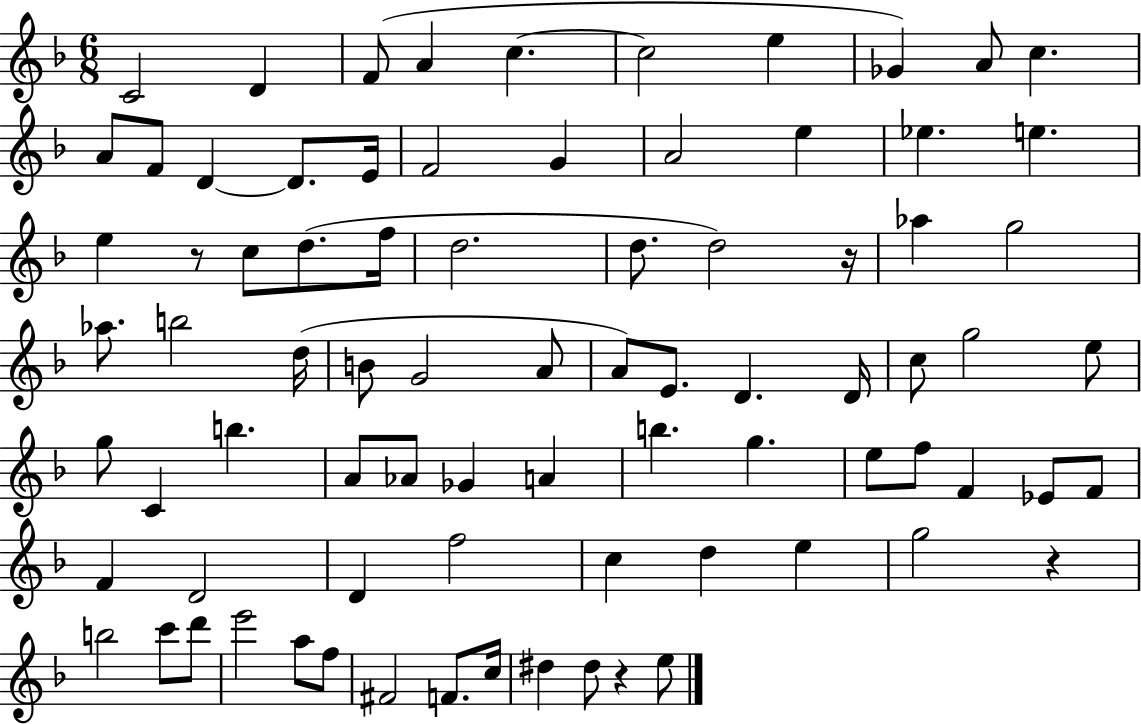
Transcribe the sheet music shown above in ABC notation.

X:1
T:
M:6/8
L:1/8
K:F
C4 D2 | (F A2 c3- | c4 e2 | _G2) A c3 |
A F D2- D3/2 E/2 | F4 G2 | A4 e2 | _e3 =e3 |
e2 z c (d3/2 f/2 | d6 | d3/2 d4) z/2 | _a2 g4 |
_a3/2 =b4 (d/2 | =B G4 A | A) E3/2 D3 D/2 | c g4 e |
g C2 =b3 | A _A _G2 =A2 | =b3 g3 | e f F2 _E F |
F2 D4 | D2 f4 | c2 d2 e2 | g4 z2 |
=b4 c' d' | e'4 a f | ^F4 =F3/2 c/2 | ^d2 ^d z2 e |]